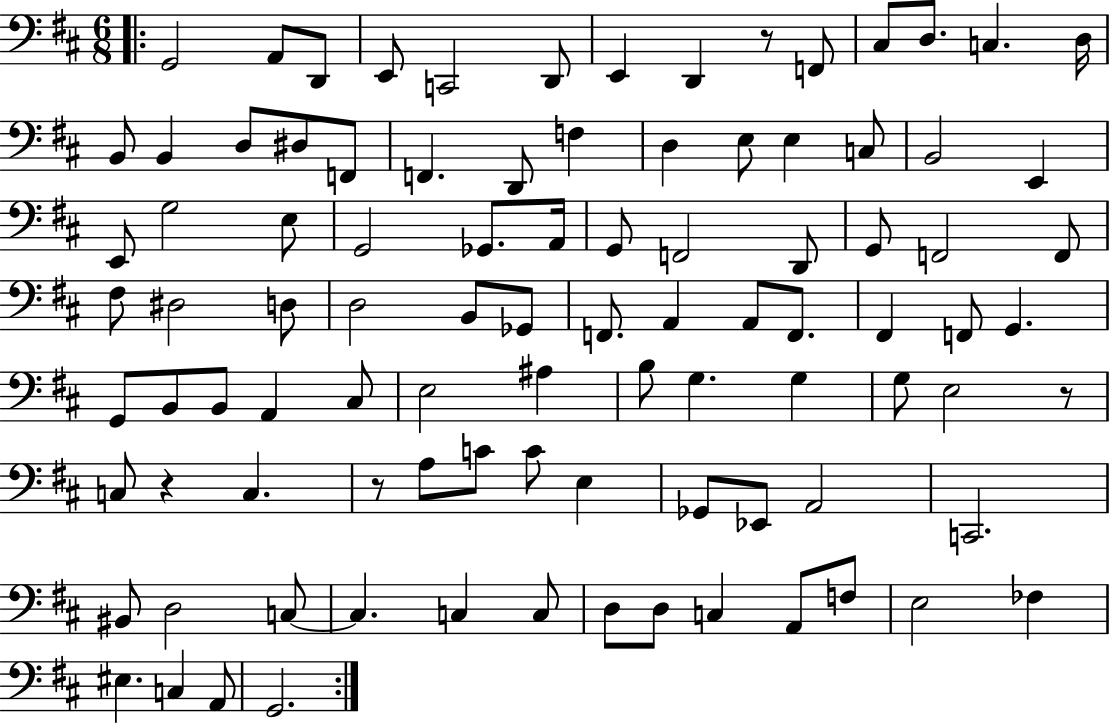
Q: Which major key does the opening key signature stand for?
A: D major